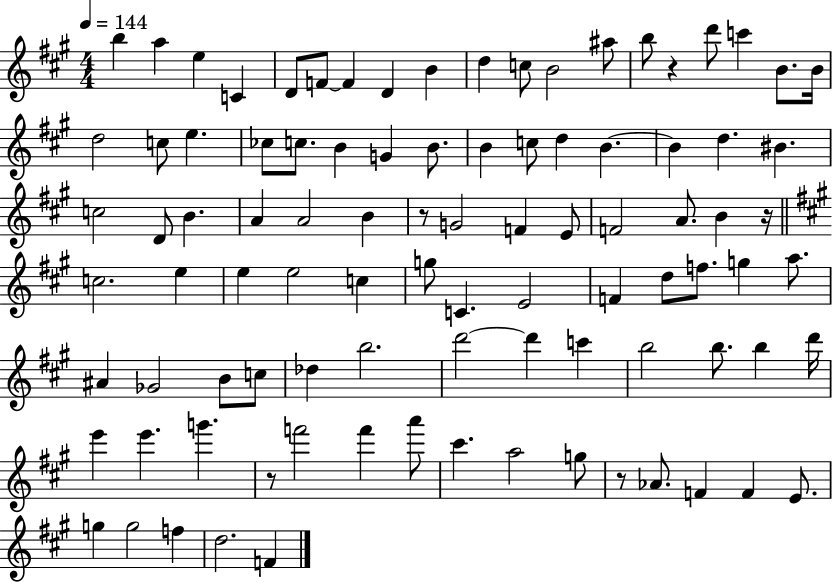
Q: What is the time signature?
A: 4/4